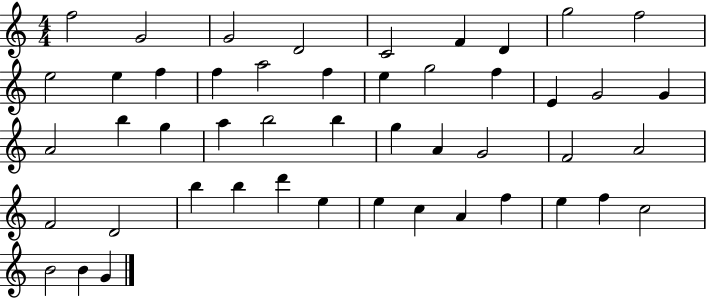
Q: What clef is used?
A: treble